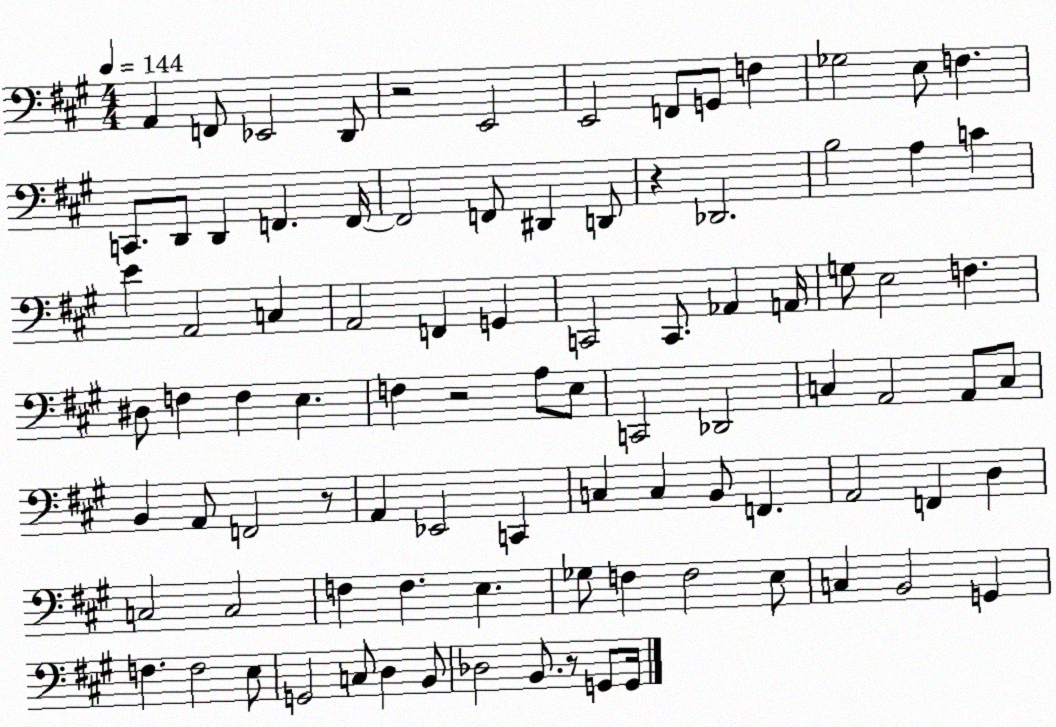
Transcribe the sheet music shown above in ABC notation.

X:1
T:
M:4/4
L:1/8
Q:1/4=144
K:A clef=bass
A,,2 =F,, _E,,4 D,, | z4 E,,4 | E,,4 =F,, =G,, =F,2 | _G,4 E, =F,3 |
=C,,3/2 D,, D,,2 =F,,3 =F,,/2- | =F,,4 =F,, ^D,,2 =D,, | z2 _D,,6 | B,4 A,2 =C2 |
E2 A,,4 =C,2 | A,,4 =F,,2 =G,,2 | =C,,4 =C,,3/2 _A,,2 =A,,/2 | =G, E,4 =F,3 |
^D, =F,2 =F,2 E,3 | =F,2 z4 A, E, | =C,,4 _D,,4 | =C,2 A,,4 A,, =C, |
B,,2 A,, =F,,4 z | A,,2 _E,,4 =C,,2 | =C,2 =C,2 B,, =F,,3 | A,,4 =F,,2 D,2 |
=C,4 =C,4 | =F,2 =F,3 E,3 | _G, =F,2 =F,4 E, | =C,2 B,,4 =G,,2 |
=F,3 =F,4 E, | =G,,4 =C, D,2 B,, | _D,4 B,,3/2 z =G,, =G,,/2 |]